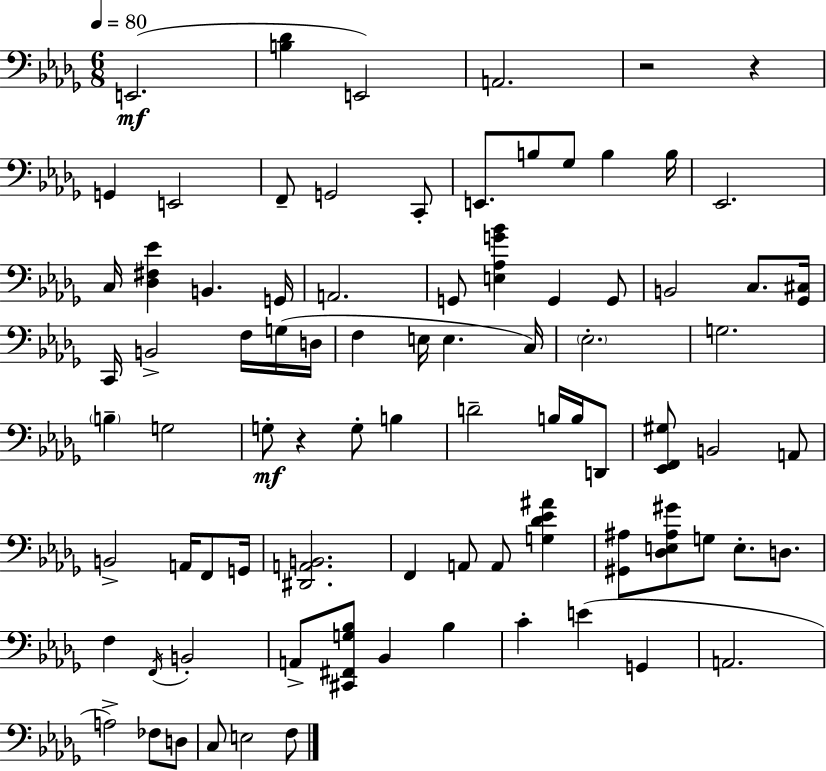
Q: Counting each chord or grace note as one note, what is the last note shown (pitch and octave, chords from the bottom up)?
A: F3